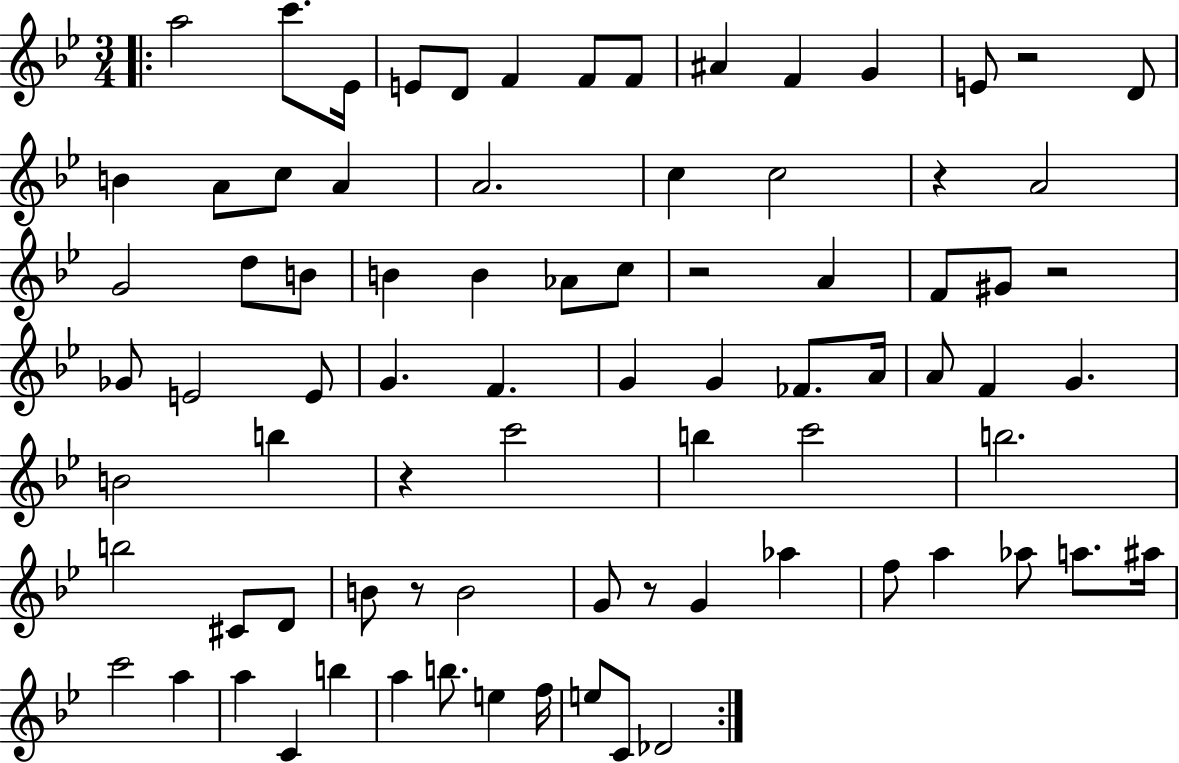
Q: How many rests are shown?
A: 7